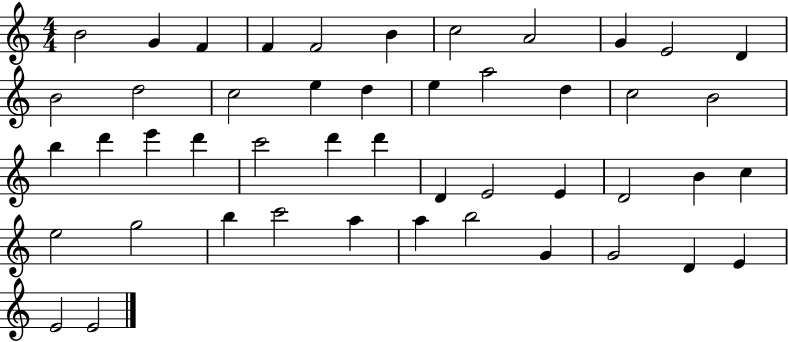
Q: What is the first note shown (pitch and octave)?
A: B4